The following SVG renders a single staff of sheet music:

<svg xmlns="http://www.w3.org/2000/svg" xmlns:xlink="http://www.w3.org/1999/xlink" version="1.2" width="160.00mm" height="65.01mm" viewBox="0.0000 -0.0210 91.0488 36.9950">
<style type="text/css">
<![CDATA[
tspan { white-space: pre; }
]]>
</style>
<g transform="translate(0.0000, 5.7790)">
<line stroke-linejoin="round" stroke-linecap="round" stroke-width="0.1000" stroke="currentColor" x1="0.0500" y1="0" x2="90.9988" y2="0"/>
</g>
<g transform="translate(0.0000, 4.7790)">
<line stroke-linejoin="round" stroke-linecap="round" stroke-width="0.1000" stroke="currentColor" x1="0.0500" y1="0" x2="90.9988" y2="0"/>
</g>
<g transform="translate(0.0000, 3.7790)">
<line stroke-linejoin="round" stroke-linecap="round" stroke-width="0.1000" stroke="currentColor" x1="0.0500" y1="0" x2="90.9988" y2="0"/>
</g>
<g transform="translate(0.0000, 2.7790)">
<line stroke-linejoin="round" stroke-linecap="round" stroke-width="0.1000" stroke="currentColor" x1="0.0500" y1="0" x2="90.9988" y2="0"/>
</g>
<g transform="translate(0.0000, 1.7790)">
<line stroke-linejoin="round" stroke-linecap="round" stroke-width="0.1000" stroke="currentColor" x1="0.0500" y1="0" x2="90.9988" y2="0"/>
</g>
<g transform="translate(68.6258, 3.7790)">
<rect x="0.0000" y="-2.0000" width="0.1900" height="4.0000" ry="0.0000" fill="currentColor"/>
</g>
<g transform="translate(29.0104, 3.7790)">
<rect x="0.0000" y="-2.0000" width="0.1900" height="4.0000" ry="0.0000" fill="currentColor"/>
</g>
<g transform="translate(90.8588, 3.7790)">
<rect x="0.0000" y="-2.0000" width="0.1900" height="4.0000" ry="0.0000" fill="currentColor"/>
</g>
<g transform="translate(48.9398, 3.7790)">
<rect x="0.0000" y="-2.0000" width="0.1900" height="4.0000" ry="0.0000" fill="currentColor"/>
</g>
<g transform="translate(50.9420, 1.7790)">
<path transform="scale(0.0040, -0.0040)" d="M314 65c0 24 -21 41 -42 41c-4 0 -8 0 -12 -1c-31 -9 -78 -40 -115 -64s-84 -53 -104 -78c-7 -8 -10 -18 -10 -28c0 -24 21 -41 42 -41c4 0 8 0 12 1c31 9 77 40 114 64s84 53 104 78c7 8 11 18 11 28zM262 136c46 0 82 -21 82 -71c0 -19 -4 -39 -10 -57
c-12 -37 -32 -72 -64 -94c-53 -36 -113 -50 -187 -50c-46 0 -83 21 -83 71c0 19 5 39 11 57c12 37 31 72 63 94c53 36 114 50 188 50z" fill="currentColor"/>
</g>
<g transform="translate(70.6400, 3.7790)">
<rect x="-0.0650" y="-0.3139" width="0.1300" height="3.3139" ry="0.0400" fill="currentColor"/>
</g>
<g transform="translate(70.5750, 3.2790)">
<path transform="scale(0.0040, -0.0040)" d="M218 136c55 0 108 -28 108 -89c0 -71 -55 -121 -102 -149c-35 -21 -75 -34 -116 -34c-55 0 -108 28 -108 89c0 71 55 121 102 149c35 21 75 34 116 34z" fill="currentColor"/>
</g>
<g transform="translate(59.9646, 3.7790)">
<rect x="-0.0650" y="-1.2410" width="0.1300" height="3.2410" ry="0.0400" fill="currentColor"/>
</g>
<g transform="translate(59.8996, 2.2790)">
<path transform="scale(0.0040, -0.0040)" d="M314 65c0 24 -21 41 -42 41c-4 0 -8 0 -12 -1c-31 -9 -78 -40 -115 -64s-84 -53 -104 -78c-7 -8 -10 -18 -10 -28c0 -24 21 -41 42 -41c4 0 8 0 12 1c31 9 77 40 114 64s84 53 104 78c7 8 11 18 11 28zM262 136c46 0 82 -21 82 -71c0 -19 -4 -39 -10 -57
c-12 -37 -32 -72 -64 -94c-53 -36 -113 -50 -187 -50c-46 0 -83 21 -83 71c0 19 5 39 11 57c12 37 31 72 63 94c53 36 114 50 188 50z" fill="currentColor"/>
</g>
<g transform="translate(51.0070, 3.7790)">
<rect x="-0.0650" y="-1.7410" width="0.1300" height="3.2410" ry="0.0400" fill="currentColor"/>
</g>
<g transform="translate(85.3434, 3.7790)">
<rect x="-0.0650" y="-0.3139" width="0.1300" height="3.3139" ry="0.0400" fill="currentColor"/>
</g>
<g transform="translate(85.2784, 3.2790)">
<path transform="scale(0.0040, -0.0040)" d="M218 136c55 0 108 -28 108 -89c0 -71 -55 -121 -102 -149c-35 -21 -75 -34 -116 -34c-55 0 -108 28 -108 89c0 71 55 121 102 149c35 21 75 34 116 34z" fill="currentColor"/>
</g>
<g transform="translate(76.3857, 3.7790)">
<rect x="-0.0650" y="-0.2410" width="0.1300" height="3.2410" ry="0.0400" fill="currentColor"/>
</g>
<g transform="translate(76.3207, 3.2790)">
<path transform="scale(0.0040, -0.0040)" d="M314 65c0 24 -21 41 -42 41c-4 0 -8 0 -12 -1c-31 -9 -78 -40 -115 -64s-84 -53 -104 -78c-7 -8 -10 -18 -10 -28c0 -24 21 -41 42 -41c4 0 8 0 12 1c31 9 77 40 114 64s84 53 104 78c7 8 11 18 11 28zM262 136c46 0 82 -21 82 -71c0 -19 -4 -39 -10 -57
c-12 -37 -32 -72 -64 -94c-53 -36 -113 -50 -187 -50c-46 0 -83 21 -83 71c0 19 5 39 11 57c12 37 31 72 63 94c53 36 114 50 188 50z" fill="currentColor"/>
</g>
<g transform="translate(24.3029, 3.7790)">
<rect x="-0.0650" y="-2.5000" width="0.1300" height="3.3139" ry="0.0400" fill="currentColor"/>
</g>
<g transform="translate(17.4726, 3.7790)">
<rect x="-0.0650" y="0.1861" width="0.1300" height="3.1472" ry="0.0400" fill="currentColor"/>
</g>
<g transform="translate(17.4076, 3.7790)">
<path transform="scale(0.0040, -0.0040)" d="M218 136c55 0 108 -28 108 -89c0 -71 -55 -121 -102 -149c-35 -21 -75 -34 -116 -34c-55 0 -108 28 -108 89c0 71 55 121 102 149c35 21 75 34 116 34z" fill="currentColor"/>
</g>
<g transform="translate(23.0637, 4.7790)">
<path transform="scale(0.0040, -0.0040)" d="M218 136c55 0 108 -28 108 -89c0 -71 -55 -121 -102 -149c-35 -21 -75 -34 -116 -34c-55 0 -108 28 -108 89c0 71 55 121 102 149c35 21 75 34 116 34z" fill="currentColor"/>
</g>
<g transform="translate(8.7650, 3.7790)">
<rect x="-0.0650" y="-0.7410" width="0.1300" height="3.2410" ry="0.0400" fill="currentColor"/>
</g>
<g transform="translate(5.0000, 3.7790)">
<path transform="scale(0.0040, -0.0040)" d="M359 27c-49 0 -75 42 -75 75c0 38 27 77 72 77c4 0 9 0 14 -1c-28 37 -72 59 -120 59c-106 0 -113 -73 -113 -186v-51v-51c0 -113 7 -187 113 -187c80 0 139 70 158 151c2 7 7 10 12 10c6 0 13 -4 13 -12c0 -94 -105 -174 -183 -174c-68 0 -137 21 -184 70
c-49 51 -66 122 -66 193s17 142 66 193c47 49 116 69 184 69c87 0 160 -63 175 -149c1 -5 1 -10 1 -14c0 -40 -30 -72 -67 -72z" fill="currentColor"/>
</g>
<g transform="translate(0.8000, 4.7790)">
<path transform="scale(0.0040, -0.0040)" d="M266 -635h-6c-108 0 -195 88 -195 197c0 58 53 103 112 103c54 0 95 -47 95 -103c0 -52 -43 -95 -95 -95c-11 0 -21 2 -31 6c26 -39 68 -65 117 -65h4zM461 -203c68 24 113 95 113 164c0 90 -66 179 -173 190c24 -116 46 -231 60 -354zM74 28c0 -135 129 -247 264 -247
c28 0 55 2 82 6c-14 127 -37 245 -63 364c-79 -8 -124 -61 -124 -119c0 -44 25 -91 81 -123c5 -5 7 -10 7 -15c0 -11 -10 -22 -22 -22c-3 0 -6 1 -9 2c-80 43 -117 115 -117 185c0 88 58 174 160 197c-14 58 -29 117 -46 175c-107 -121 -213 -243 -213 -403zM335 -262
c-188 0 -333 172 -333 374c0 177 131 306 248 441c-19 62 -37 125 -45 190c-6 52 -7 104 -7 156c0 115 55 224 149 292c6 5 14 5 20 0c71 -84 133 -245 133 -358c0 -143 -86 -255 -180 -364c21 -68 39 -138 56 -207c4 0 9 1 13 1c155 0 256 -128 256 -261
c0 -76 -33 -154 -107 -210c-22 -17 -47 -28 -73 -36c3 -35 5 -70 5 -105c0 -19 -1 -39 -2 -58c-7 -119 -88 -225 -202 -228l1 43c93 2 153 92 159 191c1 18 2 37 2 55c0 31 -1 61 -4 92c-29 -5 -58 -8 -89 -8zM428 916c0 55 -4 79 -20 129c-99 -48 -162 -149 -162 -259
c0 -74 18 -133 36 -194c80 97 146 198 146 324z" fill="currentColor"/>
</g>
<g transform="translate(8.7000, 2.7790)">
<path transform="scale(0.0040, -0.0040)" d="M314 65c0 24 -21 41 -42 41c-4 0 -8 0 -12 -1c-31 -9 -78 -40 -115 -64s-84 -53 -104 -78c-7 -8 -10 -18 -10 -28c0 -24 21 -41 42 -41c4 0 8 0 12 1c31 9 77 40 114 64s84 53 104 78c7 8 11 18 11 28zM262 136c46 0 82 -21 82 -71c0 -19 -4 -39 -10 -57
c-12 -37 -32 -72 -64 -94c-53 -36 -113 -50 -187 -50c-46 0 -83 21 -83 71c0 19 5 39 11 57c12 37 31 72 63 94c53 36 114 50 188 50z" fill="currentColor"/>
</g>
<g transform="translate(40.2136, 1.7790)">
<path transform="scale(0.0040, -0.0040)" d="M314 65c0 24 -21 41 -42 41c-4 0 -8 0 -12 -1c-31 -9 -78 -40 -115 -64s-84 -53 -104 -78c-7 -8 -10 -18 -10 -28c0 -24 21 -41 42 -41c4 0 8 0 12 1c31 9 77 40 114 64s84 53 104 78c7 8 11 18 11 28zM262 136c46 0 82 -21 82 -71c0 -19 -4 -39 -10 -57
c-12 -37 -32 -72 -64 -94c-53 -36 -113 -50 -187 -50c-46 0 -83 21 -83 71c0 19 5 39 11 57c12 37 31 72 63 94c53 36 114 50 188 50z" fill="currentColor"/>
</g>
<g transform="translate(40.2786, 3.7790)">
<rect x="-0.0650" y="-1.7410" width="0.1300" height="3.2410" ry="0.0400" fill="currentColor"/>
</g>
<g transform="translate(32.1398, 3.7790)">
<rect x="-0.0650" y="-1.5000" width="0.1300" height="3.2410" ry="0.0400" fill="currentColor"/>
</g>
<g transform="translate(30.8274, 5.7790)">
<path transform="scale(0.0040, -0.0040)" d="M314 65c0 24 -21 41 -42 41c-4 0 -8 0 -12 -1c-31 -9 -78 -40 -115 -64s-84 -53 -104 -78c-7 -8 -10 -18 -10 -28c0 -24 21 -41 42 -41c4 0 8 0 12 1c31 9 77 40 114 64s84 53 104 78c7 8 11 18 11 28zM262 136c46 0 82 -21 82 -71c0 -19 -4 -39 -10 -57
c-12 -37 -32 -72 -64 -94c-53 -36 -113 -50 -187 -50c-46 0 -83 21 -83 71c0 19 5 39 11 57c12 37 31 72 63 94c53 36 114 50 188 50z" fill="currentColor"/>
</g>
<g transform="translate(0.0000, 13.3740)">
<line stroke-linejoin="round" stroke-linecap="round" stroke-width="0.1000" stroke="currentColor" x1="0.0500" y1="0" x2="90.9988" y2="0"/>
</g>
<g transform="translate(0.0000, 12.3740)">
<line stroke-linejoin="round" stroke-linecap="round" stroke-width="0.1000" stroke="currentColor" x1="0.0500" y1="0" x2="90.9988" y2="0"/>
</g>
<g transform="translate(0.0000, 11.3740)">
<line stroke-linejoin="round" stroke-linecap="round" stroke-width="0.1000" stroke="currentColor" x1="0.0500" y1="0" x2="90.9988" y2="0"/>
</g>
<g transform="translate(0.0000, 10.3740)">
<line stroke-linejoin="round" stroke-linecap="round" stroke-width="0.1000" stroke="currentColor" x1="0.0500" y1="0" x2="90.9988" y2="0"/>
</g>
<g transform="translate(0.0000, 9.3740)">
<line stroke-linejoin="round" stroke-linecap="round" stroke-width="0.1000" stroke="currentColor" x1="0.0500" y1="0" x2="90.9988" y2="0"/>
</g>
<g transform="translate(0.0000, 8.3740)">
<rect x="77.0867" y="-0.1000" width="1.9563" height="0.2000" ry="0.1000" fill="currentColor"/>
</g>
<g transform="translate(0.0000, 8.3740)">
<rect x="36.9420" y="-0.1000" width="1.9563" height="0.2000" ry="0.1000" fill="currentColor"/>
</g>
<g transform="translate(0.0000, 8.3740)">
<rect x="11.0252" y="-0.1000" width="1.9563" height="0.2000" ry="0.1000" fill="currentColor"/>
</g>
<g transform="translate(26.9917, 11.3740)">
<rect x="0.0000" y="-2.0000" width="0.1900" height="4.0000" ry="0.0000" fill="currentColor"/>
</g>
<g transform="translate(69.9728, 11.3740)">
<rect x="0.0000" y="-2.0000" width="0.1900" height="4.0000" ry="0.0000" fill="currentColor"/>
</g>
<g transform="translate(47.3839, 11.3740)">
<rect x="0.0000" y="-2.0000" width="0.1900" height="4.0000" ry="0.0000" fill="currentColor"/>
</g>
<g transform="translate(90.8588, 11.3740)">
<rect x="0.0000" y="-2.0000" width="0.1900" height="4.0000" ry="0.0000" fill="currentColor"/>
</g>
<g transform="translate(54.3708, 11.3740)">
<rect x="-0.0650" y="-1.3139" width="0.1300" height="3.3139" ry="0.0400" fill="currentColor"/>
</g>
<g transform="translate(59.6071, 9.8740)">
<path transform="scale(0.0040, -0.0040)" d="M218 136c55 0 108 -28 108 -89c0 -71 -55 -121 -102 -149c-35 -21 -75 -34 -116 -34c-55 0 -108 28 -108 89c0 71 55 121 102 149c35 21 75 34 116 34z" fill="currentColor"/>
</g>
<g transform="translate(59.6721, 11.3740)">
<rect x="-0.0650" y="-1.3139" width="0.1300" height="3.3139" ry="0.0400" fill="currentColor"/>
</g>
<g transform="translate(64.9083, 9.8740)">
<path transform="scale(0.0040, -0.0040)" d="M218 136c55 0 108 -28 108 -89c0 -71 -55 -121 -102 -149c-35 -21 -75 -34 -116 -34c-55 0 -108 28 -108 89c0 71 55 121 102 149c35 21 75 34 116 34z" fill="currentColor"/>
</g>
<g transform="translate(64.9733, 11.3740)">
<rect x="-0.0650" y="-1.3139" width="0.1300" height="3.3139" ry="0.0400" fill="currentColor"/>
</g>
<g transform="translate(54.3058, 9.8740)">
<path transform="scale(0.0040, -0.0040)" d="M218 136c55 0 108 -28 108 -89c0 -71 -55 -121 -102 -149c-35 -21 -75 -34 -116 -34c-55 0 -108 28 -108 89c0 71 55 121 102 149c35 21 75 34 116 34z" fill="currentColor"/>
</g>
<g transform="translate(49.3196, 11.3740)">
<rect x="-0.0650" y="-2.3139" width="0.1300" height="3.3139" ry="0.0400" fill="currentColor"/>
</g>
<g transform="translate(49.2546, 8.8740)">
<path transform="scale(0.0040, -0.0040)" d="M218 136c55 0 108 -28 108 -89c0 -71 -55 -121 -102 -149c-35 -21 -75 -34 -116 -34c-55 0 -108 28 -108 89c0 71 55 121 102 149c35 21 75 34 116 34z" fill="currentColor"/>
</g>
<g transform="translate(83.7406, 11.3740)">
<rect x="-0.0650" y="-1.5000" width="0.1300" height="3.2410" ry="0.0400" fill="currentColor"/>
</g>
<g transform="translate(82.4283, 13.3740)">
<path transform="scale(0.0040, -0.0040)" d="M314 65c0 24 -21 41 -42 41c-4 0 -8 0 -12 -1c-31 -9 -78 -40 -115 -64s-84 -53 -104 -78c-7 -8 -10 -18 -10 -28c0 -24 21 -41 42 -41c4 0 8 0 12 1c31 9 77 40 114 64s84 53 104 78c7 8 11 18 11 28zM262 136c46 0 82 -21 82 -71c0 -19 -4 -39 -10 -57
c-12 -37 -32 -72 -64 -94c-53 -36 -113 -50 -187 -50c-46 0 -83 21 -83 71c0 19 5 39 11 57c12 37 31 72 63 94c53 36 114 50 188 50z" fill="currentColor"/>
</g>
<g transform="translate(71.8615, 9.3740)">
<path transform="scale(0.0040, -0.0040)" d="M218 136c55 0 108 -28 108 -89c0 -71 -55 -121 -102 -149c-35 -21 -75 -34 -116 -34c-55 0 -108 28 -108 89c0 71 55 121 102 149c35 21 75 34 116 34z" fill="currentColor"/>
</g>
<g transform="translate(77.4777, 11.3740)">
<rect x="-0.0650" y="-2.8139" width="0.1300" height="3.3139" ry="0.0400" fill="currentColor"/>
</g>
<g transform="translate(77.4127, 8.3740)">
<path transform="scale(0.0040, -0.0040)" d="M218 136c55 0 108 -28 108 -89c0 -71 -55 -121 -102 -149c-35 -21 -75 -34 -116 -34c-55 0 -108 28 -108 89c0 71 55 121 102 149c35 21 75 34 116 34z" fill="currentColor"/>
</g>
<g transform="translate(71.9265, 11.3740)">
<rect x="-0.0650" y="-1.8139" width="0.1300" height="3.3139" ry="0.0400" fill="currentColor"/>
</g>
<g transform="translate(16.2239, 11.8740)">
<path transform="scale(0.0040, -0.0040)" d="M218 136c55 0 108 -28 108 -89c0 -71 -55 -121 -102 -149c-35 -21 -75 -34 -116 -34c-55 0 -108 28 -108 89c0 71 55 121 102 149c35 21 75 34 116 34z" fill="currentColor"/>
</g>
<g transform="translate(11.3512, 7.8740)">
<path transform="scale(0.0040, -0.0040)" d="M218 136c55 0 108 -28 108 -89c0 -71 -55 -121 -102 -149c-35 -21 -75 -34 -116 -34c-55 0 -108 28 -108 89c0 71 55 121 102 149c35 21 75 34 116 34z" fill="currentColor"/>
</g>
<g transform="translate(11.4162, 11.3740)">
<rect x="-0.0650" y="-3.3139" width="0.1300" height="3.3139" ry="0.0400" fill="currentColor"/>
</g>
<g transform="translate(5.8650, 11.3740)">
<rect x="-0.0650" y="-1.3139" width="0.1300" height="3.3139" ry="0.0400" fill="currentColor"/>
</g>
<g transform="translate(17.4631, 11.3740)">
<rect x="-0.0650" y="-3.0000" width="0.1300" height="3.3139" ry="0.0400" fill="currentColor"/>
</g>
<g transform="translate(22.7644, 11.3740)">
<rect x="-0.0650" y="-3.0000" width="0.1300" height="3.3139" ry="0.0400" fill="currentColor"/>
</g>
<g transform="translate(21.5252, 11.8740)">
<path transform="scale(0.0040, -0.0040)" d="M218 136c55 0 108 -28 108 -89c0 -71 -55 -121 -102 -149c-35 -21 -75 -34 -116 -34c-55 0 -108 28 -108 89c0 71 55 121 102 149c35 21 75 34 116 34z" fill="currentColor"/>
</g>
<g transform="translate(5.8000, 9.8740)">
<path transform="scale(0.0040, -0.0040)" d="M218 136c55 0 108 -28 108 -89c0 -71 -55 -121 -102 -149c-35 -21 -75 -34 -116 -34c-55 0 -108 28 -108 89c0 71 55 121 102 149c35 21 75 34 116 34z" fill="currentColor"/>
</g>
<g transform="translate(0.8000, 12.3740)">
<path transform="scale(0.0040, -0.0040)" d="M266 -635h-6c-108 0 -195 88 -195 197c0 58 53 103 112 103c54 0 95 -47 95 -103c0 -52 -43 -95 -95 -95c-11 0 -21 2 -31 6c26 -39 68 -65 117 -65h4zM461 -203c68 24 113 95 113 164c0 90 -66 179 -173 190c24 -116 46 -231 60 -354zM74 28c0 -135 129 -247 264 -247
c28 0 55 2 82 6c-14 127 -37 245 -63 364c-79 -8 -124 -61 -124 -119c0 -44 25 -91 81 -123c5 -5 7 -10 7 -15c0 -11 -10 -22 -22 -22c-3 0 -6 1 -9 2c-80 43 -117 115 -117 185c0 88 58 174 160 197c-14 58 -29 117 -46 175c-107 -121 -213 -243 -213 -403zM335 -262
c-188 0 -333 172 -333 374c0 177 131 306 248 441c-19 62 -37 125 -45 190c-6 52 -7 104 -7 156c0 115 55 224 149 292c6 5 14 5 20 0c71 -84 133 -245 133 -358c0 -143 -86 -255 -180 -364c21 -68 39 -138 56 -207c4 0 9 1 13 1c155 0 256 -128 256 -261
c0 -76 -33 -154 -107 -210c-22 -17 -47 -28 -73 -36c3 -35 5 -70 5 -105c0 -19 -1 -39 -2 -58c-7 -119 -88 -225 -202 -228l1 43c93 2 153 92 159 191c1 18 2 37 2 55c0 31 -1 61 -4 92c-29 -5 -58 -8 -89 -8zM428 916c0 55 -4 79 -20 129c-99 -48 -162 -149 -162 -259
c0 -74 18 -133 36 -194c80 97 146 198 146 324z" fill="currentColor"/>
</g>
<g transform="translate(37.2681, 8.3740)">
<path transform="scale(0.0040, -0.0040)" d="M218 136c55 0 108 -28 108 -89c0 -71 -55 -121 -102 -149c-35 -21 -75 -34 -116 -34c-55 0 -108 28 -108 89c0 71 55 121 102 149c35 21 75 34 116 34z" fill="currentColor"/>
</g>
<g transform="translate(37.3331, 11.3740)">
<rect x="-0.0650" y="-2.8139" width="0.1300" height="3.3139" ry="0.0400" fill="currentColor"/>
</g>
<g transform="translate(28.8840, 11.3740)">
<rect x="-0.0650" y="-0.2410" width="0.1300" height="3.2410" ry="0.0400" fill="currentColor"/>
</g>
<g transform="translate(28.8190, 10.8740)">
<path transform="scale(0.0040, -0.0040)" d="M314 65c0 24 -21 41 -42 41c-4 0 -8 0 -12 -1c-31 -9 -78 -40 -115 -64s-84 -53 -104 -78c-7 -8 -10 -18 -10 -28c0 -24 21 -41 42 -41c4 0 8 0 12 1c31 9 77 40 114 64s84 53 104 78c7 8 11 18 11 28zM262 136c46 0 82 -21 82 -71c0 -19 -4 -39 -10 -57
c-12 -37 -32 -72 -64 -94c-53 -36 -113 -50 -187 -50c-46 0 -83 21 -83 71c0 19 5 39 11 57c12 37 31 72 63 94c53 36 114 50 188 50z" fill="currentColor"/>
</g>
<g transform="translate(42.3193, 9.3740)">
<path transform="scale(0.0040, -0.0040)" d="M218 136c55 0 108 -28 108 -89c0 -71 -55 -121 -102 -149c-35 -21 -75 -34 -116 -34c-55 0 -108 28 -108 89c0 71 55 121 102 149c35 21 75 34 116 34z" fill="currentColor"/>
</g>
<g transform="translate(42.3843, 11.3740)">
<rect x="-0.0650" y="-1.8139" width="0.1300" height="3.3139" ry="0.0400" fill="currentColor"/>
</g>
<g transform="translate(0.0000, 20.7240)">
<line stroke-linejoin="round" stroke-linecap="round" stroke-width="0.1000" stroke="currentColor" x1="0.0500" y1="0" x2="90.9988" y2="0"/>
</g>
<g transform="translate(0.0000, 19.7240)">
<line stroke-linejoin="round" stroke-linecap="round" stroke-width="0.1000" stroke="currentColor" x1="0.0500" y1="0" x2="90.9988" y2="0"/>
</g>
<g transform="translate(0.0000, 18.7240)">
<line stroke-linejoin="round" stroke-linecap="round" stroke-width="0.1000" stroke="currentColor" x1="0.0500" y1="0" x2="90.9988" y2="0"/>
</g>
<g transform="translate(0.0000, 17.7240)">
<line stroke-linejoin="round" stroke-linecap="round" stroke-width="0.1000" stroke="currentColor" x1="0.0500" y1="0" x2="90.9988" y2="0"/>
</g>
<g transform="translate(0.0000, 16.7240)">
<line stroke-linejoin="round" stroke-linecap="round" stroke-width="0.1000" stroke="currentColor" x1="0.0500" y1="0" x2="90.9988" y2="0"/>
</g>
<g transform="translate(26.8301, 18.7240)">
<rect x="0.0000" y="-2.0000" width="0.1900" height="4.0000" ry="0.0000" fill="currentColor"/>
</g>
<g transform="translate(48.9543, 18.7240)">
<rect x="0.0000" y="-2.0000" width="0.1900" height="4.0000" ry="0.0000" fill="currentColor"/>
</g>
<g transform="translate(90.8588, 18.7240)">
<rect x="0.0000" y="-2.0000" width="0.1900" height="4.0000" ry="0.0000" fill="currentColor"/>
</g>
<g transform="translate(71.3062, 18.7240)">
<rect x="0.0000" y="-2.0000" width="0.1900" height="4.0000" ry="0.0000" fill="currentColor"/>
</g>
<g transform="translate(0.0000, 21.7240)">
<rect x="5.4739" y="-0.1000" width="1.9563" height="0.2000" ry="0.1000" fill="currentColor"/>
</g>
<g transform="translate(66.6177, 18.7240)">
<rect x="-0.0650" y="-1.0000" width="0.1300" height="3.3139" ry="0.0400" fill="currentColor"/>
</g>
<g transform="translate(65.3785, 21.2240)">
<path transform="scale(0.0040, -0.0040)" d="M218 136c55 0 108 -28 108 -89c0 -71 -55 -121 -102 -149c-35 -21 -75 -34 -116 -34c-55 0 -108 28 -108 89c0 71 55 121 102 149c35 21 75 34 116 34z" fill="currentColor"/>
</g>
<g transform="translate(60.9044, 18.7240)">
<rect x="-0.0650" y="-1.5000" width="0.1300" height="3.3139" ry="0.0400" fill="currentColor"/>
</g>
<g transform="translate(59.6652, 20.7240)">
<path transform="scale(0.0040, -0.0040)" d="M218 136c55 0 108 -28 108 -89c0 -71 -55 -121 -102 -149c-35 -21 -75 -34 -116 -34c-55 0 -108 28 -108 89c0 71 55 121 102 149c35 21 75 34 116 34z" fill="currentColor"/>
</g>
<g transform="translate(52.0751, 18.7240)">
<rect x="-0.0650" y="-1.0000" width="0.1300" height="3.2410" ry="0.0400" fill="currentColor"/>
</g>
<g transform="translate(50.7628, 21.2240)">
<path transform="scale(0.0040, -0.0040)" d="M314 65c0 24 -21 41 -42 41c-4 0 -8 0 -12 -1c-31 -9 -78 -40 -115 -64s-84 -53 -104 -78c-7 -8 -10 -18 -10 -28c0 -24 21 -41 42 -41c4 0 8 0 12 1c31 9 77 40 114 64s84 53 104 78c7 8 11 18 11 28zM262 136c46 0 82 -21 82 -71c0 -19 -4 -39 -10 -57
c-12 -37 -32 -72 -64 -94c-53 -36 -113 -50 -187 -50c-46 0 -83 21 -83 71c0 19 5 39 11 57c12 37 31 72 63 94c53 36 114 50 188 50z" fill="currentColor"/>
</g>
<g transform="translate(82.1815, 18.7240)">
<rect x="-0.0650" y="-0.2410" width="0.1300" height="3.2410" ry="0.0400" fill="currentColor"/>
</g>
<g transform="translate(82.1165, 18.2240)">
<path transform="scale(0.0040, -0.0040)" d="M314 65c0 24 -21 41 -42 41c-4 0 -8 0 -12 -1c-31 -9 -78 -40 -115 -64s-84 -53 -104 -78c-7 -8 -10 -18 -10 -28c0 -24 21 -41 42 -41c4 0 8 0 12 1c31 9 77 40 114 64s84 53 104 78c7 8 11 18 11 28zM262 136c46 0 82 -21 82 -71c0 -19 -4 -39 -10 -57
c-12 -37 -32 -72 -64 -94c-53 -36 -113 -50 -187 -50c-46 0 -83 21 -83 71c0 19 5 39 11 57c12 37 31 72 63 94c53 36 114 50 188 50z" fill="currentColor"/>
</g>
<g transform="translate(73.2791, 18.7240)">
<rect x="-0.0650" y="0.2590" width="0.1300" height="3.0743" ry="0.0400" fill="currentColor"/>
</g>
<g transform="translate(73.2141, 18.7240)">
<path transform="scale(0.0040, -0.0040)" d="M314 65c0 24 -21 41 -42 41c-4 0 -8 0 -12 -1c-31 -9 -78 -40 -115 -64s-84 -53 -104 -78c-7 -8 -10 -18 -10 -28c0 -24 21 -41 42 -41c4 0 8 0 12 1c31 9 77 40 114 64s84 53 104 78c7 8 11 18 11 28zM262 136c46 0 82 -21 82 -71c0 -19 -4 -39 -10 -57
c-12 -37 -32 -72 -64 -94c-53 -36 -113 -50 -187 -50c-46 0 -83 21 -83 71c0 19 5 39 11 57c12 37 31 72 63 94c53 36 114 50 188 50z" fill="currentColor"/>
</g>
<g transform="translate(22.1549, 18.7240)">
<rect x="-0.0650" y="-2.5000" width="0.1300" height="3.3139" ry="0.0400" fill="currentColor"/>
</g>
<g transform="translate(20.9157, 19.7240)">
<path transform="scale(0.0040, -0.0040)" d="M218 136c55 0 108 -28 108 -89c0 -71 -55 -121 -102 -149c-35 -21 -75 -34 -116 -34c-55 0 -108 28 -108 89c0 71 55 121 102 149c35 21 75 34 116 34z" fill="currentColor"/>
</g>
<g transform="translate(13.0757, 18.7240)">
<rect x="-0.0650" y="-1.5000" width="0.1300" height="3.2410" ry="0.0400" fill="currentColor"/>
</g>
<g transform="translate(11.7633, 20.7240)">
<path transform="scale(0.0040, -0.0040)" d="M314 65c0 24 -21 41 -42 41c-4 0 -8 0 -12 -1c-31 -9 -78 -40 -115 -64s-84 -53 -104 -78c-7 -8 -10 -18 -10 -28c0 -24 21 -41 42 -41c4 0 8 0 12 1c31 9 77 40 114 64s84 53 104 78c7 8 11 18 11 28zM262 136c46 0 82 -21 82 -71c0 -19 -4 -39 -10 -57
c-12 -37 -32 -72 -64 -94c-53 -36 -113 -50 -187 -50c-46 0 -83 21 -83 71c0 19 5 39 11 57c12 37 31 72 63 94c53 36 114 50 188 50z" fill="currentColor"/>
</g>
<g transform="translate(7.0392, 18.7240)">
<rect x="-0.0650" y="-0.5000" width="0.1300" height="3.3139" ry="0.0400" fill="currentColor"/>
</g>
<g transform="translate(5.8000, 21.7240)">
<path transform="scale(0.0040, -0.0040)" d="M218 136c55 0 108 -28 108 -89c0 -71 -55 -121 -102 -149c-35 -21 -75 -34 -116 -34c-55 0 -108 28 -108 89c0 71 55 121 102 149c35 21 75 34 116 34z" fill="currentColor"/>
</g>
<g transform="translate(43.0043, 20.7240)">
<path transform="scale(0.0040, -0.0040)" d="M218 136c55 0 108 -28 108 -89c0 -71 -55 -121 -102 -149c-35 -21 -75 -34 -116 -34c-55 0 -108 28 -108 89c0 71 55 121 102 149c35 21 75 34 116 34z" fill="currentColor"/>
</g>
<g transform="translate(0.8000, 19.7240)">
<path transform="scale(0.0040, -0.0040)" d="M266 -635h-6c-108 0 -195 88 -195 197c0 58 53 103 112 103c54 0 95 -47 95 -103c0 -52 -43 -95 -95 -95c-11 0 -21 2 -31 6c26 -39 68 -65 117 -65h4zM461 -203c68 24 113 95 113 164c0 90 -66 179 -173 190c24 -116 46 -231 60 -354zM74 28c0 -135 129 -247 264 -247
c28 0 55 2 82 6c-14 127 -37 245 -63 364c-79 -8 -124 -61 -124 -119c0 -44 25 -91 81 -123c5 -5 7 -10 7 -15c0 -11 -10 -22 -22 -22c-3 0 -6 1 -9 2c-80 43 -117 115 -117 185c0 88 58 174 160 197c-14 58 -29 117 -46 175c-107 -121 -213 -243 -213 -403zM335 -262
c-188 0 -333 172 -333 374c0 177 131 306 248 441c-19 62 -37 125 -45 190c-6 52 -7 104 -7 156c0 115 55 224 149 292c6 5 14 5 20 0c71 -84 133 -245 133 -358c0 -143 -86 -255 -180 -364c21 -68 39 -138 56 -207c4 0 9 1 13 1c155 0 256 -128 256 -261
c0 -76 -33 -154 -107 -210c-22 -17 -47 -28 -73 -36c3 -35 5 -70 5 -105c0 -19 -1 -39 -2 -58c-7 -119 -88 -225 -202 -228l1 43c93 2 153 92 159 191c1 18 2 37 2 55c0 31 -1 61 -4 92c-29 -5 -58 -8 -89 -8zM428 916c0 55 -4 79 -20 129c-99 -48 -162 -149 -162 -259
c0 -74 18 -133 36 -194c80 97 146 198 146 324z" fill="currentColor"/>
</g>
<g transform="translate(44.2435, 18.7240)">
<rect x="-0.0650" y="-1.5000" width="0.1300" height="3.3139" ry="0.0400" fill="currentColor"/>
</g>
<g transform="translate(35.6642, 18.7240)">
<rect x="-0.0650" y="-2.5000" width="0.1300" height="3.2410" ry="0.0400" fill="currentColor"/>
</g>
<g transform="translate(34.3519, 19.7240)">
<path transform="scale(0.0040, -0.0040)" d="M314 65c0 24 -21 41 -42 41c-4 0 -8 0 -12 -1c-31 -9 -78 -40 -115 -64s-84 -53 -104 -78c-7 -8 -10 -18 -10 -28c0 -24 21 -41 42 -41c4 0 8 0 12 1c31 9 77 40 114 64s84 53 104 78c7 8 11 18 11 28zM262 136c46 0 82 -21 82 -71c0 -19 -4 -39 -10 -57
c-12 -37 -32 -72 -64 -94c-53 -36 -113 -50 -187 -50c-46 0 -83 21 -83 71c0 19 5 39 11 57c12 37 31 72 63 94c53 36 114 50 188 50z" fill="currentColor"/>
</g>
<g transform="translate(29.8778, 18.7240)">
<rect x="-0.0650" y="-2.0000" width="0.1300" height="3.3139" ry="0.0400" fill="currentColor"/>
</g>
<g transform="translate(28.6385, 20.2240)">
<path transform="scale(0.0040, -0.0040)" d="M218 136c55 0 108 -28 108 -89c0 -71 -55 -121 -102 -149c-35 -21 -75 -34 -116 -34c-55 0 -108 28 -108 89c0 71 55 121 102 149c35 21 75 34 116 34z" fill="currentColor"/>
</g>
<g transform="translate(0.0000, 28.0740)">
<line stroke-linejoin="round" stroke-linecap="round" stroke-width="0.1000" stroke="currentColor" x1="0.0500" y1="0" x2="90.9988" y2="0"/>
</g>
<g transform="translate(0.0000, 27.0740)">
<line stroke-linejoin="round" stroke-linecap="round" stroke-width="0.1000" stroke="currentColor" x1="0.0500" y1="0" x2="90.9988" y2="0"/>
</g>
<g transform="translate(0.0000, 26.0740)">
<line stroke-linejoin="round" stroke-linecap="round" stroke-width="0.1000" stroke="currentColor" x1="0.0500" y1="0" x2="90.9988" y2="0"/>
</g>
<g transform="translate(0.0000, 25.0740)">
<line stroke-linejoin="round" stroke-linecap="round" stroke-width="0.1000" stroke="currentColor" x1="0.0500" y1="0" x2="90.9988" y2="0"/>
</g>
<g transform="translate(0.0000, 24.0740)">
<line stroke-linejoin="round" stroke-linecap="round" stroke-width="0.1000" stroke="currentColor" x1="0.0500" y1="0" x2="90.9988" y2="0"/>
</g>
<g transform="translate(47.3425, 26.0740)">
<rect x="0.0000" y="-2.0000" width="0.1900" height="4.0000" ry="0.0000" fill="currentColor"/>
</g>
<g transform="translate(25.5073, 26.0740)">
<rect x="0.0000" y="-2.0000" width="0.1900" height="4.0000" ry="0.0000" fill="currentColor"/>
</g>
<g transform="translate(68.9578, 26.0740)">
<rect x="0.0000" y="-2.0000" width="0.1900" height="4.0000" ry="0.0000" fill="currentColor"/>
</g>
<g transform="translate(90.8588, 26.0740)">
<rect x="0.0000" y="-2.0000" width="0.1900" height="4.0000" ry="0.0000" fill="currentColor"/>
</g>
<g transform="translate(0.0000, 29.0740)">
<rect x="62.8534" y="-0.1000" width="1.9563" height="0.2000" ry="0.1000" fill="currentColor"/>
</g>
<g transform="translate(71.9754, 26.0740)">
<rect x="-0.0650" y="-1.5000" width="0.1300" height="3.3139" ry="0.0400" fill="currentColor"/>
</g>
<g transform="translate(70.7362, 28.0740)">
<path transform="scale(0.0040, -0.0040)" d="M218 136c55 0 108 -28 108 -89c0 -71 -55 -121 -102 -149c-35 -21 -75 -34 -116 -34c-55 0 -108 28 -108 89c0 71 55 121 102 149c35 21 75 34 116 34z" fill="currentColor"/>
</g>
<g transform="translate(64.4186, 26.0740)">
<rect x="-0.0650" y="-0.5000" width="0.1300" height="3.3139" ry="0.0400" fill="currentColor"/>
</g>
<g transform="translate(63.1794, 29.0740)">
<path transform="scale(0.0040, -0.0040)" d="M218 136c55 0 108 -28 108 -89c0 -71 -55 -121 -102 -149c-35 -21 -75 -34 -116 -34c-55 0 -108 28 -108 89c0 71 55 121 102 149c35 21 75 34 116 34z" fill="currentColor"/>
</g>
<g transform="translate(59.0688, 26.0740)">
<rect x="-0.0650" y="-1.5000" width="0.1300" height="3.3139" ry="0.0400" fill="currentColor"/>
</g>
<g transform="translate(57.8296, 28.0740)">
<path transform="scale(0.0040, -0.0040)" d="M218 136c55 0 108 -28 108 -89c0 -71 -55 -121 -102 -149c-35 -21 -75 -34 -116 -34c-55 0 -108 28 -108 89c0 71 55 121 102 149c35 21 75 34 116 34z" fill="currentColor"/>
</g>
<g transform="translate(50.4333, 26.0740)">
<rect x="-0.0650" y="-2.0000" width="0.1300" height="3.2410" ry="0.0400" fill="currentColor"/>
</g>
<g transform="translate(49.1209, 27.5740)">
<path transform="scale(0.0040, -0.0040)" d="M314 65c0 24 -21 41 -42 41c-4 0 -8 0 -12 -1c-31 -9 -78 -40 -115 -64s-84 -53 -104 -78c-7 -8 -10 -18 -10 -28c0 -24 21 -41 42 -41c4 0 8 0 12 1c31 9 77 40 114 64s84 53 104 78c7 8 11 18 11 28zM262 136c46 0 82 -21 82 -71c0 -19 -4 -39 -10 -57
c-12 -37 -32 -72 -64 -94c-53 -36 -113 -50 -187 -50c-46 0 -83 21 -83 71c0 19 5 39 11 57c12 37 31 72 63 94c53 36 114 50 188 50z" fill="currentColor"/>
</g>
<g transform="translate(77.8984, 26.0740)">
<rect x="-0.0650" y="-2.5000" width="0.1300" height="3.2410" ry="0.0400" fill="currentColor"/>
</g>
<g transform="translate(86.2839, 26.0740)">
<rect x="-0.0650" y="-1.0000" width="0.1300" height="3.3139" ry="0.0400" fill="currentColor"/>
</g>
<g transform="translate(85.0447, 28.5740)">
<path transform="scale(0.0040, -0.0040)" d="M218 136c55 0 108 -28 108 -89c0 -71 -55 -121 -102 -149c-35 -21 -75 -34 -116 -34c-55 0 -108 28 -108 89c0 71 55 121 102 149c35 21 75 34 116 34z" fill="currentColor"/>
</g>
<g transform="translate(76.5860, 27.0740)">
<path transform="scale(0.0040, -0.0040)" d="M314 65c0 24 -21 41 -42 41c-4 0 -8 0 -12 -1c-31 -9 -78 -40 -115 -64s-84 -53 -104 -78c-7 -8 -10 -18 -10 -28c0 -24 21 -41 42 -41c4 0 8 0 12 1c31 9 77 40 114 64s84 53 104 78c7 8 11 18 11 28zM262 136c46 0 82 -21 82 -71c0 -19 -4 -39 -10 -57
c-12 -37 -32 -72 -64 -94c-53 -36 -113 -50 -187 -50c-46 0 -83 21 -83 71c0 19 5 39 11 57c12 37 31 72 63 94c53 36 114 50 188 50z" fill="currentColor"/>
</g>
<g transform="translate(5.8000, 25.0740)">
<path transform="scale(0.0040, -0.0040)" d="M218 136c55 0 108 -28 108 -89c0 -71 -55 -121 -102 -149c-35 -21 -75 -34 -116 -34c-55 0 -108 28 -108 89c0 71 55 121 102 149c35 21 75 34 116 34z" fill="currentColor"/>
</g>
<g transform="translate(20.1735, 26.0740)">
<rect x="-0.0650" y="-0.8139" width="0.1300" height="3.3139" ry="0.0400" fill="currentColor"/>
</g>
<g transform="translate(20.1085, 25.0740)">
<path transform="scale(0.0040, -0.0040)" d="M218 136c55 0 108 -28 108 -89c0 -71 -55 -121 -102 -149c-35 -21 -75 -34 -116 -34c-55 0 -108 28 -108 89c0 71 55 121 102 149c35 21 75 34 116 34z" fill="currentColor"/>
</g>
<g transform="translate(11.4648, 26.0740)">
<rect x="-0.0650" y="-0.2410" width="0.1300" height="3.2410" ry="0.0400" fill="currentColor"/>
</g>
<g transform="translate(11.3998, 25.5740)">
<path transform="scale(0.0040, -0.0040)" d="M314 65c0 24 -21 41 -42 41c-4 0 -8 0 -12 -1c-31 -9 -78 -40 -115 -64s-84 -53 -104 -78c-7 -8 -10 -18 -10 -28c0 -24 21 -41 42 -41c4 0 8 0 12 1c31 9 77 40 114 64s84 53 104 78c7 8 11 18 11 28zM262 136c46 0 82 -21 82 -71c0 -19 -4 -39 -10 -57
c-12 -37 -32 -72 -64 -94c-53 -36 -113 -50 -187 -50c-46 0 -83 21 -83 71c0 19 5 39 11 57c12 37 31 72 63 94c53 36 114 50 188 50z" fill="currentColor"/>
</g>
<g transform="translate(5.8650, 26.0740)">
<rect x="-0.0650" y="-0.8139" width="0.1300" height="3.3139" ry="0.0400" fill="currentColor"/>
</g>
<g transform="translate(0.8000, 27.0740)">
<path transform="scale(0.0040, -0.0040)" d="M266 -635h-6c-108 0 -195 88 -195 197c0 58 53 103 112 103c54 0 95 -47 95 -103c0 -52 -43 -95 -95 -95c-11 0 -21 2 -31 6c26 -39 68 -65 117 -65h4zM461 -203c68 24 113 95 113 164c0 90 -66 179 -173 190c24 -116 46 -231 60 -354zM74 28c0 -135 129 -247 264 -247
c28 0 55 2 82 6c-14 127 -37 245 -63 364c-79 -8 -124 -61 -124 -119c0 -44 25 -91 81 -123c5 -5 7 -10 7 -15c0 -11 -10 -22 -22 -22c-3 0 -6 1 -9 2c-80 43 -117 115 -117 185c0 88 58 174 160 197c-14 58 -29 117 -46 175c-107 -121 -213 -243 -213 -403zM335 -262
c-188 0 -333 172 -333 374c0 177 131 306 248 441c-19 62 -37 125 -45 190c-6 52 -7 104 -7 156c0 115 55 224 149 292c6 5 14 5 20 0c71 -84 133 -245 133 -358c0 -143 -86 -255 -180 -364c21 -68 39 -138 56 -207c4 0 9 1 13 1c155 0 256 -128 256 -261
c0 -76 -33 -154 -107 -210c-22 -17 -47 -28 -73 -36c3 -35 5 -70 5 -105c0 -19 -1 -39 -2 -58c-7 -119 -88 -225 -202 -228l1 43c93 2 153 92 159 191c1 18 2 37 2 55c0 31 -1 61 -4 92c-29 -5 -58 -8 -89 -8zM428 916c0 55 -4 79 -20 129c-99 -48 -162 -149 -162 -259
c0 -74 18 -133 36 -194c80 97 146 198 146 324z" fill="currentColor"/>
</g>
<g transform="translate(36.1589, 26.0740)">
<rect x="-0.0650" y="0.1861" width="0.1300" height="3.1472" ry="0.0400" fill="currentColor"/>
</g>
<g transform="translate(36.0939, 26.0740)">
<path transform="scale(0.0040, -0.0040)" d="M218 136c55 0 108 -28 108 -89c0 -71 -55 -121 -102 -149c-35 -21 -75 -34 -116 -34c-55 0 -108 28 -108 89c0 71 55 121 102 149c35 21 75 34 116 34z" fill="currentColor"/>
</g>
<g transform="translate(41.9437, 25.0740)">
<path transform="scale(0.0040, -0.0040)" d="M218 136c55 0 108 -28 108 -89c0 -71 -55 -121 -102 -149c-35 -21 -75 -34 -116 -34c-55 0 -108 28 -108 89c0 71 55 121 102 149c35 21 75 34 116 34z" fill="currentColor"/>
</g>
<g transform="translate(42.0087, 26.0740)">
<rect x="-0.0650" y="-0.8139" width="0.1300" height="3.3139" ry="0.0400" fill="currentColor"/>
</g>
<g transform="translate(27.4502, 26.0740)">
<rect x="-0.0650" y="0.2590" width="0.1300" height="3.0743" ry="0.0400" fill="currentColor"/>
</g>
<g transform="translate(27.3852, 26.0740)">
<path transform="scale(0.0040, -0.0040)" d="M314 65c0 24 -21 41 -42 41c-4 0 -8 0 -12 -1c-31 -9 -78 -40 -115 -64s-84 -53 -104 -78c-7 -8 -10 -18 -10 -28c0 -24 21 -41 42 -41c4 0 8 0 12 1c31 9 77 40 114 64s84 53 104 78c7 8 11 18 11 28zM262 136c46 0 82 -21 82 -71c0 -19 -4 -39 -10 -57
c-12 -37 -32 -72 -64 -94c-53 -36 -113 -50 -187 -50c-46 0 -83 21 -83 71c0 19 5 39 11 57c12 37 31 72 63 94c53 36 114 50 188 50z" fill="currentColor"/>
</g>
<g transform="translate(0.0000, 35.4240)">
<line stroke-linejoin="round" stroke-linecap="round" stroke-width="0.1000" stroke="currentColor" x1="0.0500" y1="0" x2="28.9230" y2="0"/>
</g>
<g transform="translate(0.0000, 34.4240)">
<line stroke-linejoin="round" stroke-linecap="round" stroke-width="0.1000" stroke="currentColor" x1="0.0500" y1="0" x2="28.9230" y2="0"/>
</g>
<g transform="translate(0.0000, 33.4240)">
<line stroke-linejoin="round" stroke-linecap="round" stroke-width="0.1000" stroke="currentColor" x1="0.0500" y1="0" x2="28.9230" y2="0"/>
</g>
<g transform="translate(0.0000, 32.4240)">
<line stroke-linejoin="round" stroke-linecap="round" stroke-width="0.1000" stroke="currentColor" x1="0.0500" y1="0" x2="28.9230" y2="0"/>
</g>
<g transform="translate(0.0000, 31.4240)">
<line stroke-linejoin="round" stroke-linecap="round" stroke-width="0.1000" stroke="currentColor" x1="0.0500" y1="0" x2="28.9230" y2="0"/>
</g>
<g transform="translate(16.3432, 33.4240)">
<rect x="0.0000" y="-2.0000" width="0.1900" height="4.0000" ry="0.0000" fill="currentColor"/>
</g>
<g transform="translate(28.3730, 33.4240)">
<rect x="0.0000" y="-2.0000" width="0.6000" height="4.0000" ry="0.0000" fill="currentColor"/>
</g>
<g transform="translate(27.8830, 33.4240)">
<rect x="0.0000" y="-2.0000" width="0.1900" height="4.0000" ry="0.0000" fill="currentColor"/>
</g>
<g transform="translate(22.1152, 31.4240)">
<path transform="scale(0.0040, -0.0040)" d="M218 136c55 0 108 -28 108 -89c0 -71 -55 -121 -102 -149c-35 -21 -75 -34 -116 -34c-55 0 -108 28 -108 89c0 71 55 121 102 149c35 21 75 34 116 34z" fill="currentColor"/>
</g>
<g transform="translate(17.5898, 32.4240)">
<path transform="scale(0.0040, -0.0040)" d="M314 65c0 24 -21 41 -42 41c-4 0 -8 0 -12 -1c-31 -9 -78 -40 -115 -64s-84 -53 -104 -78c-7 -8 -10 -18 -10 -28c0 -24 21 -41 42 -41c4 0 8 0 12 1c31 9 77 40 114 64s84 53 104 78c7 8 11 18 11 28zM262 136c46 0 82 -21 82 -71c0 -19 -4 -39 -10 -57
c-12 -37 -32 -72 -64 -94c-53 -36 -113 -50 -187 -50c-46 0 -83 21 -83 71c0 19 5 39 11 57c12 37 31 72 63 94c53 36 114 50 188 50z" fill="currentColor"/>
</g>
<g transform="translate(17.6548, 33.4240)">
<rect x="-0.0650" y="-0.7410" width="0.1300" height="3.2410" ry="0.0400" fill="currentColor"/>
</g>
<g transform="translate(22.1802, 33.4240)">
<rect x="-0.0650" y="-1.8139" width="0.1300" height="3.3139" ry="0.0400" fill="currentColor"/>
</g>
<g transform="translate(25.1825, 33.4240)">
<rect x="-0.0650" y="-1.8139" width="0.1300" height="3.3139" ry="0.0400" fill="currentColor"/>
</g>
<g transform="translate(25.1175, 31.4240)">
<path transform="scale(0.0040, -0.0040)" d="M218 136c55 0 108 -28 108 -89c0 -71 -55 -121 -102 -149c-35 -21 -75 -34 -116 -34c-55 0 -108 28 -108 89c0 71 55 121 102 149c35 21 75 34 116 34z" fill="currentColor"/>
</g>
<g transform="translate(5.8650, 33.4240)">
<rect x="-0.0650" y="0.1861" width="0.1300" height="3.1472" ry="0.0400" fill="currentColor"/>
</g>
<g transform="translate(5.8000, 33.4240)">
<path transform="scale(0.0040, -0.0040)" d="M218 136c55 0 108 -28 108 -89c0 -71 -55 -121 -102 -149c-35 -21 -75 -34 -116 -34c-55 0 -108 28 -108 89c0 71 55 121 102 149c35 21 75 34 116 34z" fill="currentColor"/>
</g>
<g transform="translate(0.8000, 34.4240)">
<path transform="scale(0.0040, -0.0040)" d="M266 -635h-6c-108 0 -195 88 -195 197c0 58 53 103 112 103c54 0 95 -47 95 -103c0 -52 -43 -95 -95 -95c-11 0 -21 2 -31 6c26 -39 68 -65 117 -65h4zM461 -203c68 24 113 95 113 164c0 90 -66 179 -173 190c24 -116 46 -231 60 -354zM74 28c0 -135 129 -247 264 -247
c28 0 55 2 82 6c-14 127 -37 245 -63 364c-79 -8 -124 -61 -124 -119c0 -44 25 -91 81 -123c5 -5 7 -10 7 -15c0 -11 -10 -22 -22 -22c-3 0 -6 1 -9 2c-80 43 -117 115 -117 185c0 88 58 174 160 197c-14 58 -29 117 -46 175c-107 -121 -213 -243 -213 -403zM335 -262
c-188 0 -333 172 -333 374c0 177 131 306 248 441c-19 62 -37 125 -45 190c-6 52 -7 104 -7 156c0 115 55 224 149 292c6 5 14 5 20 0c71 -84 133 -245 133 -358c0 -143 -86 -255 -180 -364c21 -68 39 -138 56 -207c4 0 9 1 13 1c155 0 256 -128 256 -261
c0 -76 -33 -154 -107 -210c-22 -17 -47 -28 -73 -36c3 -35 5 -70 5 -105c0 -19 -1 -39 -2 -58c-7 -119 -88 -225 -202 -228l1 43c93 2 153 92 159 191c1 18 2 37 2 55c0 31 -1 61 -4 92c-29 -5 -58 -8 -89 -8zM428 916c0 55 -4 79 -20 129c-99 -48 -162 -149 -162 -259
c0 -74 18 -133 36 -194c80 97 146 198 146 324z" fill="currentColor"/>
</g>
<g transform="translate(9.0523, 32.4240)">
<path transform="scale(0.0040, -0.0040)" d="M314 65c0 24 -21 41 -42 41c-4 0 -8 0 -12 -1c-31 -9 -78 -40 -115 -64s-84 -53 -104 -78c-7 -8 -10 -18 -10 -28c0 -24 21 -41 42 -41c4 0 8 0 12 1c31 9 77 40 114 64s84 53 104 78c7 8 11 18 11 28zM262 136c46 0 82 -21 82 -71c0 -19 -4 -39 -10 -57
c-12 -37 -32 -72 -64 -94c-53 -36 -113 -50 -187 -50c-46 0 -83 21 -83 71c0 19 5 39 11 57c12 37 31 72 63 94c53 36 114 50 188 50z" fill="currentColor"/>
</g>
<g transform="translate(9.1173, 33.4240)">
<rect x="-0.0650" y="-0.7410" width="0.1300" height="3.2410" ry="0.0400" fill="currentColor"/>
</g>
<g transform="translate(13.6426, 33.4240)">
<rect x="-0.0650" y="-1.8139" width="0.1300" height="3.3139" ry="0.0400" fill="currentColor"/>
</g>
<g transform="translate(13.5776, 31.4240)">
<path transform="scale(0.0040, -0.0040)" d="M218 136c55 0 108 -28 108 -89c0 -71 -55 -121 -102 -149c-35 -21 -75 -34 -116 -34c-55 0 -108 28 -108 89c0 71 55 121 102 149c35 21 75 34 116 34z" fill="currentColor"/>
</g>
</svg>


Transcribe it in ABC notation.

X:1
T:
M:C
L:1/8
K:C
d4 B2 G2 | E4 f4 | f4 e4 | c2 c4 c2 |
e2 b2 A2 A2 | c4 a2 f2 | g2 e2 e2 e2 | f2 a2 E4 |
C2 E4 G2 | F2 G4 E2 | D4 E2 D2 | B4 c4 |
d2 c4 d2 | B4 B2 d2 | F4 E2 C2 | E2 G4 D2 |
B2 d4 f2 | d4 f2 f2 |]